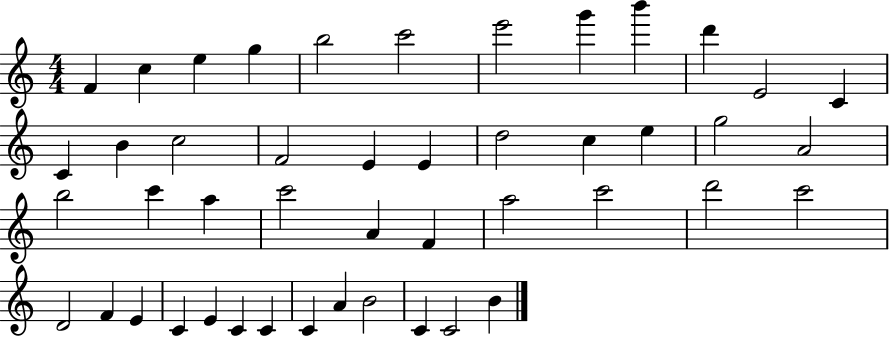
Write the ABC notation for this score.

X:1
T:
M:4/4
L:1/8
K:C
F2 c2 e2 g2 | b4 c'4 | e'4 g'2 b'2 | d'2 E4 C2 |
C2 B2 c4 | F4 E2 E2 | d4 c2 e2 | g4 A4 |
b4 c'2 a2 | c'4 A2 F2 | a4 c'4 | d'4 c'4 |
D4 F2 E2 | C2 E2 C2 C2 | C2 A2 B4 | C2 C4 B2 |]